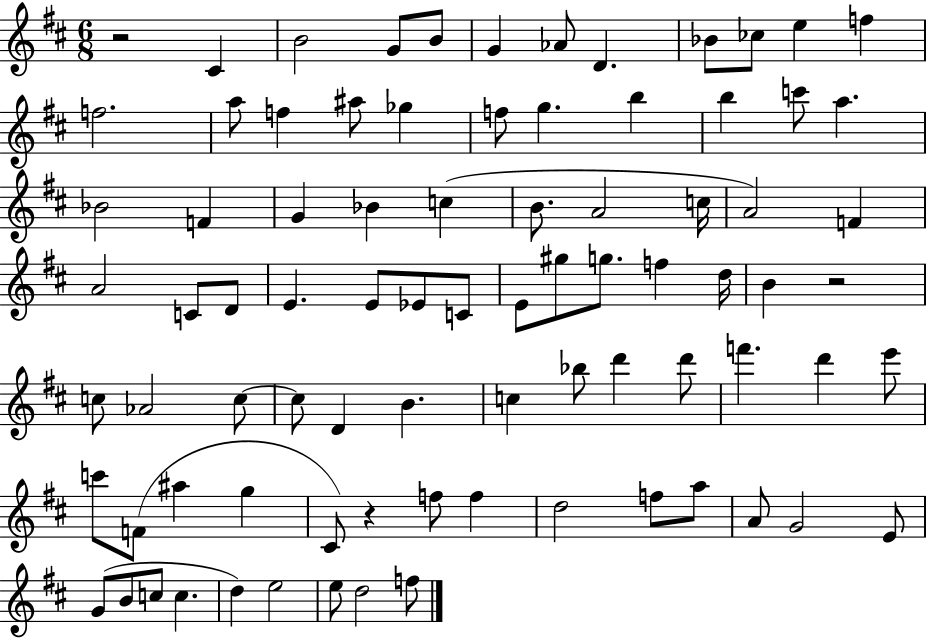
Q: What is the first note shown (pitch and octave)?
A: C#4